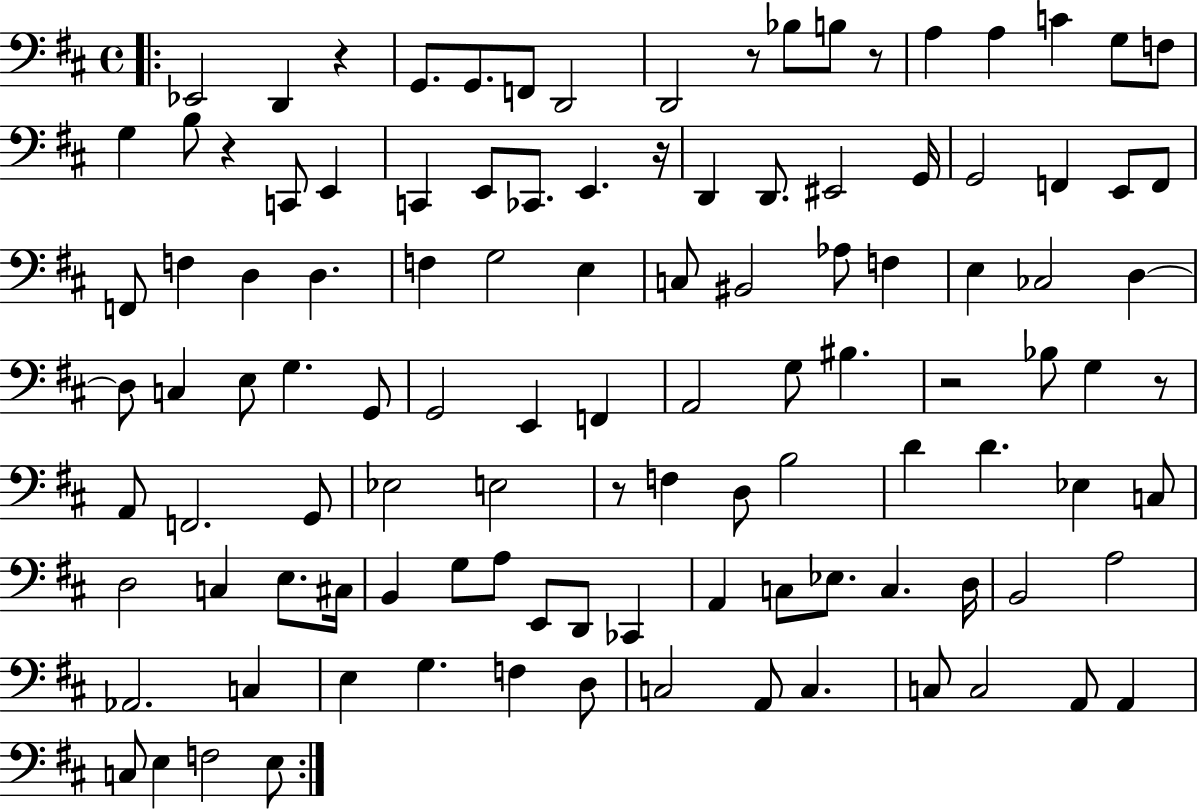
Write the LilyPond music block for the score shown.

{
  \clef bass
  \time 4/4
  \defaultTimeSignature
  \key d \major
  \repeat volta 2 { \bar ".|:" ees,2 d,4 r4 | g,8. g,8. f,8 d,2 | d,2 r8 bes8 b8 r8 | a4 a4 c'4 g8 f8 | \break g4 b8 r4 c,8 e,4 | c,4 e,8 ces,8. e,4. r16 | d,4 d,8. eis,2 g,16 | g,2 f,4 e,8 f,8 | \break f,8 f4 d4 d4. | f4 g2 e4 | c8 bis,2 aes8 f4 | e4 ces2 d4~ | \break d8 c4 e8 g4. g,8 | g,2 e,4 f,4 | a,2 g8 bis4. | r2 bes8 g4 r8 | \break a,8 f,2. g,8 | ees2 e2 | r8 f4 d8 b2 | d'4 d'4. ees4 c8 | \break d2 c4 e8. cis16 | b,4 g8 a8 e,8 d,8 ces,4 | a,4 c8 ees8. c4. d16 | b,2 a2 | \break aes,2. c4 | e4 g4. f4 d8 | c2 a,8 c4. | c8 c2 a,8 a,4 | \break c8 e4 f2 e8 | }
}